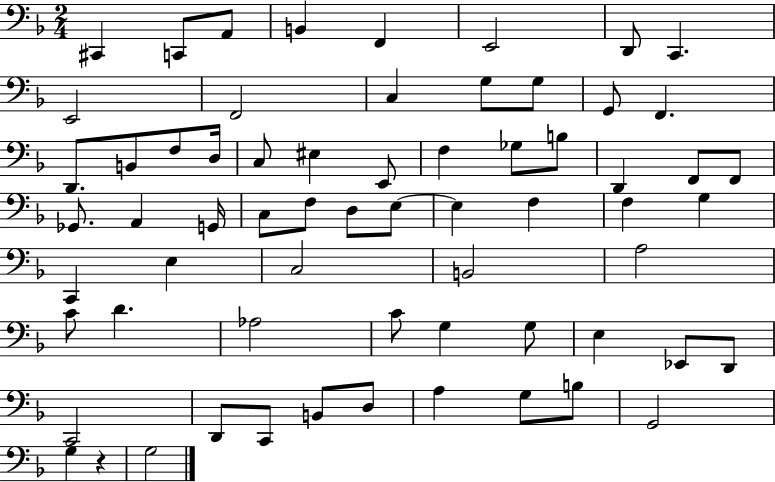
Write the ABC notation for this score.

X:1
T:
M:2/4
L:1/8
K:F clef=bass
^C,,2 =C,, A,, | =B,,2 F,,2 | E,,4 | D,, C,,3 |
E,,4 | F,,4 | C,2 G, G, | G,, F,,3 |
D,,3/2 =B,, F, D,/2 | C, ^E,2 =E,, | F,2 _G, =B, | D,,2 F,, F,, |
_G,,3/2 A,,2 =G,,/2 | C, F, D, E,- | E,2 F,2 | F,2 G,2 |
C,,2 E,2 | C,4 | =B,,4 | A,4 |
C D3 | _A,4 | C G,2 G, | E,2 _E,, D,, |
C,,4 | D,, C,, =B,, D, | A,2 G, =B, | G,,4 |
G,2 z2 | G,4 |]